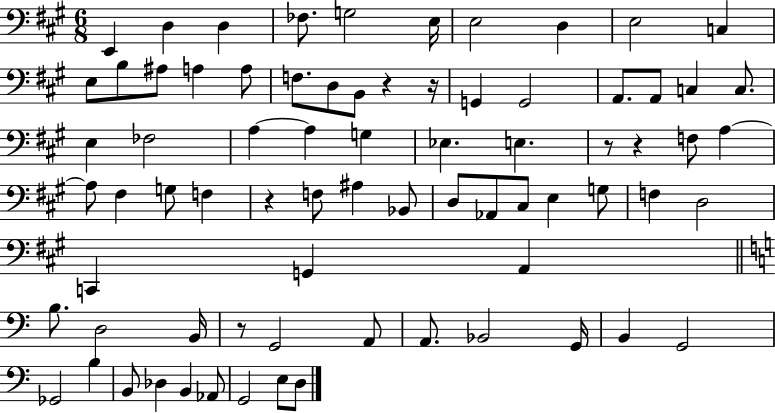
E2/q D3/q D3/q Fb3/e. G3/h E3/s E3/h D3/q E3/h C3/q E3/e B3/e A#3/e A3/q A3/e F3/e. D3/e B2/e R/q R/s G2/q G2/h A2/e. A2/e C3/q C3/e. E3/q Fb3/h A3/q A3/q G3/q Eb3/q. E3/q. R/e R/q F3/e A3/q A3/e F#3/q G3/e F3/q R/q F3/e A#3/q Bb2/e D3/e Ab2/e C#3/e E3/q G3/e F3/q D3/h C2/q G2/q A2/q B3/e. D3/h B2/s R/e G2/h A2/e A2/e. Bb2/h G2/s B2/q G2/h Gb2/h B3/q B2/e Db3/q B2/q Ab2/e G2/h E3/e D3/e